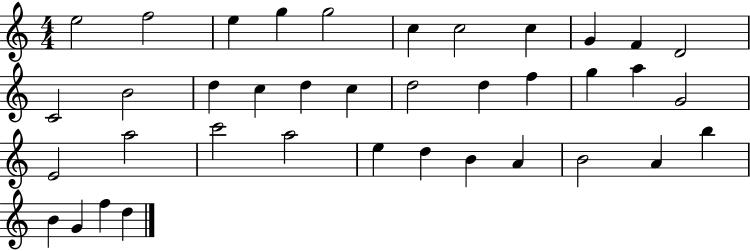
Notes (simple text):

E5/h F5/h E5/q G5/q G5/h C5/q C5/h C5/q G4/q F4/q D4/h C4/h B4/h D5/q C5/q D5/q C5/q D5/h D5/q F5/q G5/q A5/q G4/h E4/h A5/h C6/h A5/h E5/q D5/q B4/q A4/q B4/h A4/q B5/q B4/q G4/q F5/q D5/q